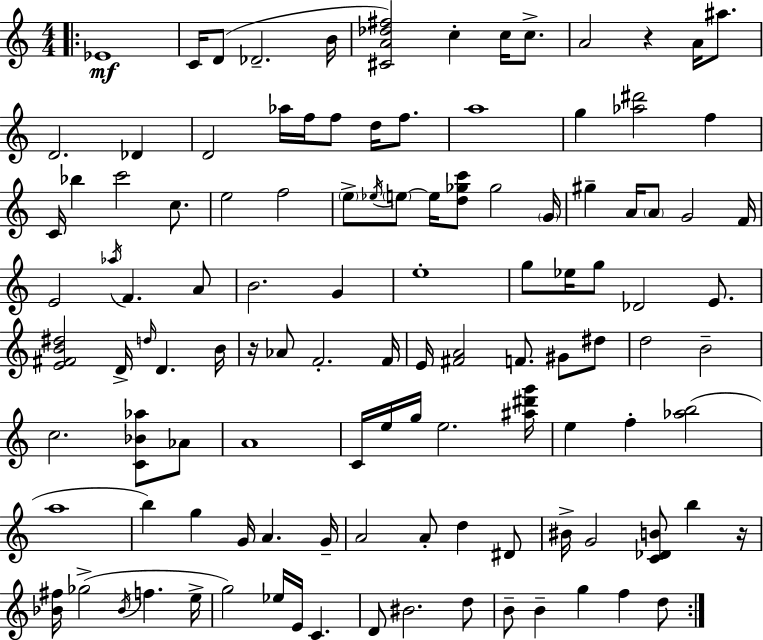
{
  \clef treble
  \numericTimeSignature
  \time 4/4
  \key c \major
  \repeat volta 2 { \bar ".|:" ees'1\mf | c'16 d'8( des'2.-- b'16 | <cis' a' des'' fis''>2) c''4-. c''16 c''8.-> | a'2 r4 a'16 ais''8. | \break d'2. des'4 | d'2 aes''16 f''16 f''8 d''16 f''8. | a''1 | g''4 <aes'' dis'''>2 f''4 | \break c'16 bes''4 c'''2 c''8. | e''2 f''2 | \parenthesize e''8-> \acciaccatura { ees''16 } \parenthesize e''8~ e''16 <d'' ges'' c'''>8 ges''2 \parenthesize g'16 | gis''4-- a'16 \parenthesize a'8 g'2 f'16 | \break e'2 \acciaccatura { aes''16 } f'4. a'8 | b'2. g'4 | e''1-. | g''8 ees''16 g''8 des'2 e'8. | \break <e' fis' b' dis''>2 d'16-> \grace { d''16 } d'4. b'16 | r16 aes'8 f'2.-. f'16 | e'16 <fis' a'>2 f'8. gis'8 dis''8 | d''2 b'2-- | \break c''2. <c' bes' aes''>8 aes'8 | a'1 | c'16 e''16 g''16 e''2. <ais'' dis''' g'''>16 | e''4 f''4-. <aes'' b''>2( | \break a''1 | b''4) g''4 g'16 a'4. g'16-- | a'2 a'8-. d''4 dis'8 | bis'16-> g'2 <c' des' b'>8 b''4 r16 | \break <bes' fis''>16 ges''2->( \acciaccatura { bes'16 } f''4. e''16-> | g''2) ees''16 e'16 c'4. | d'8 bis'2. d''8 | b'8-- b'4-- g''4 f''4 d''8 | \break }
}